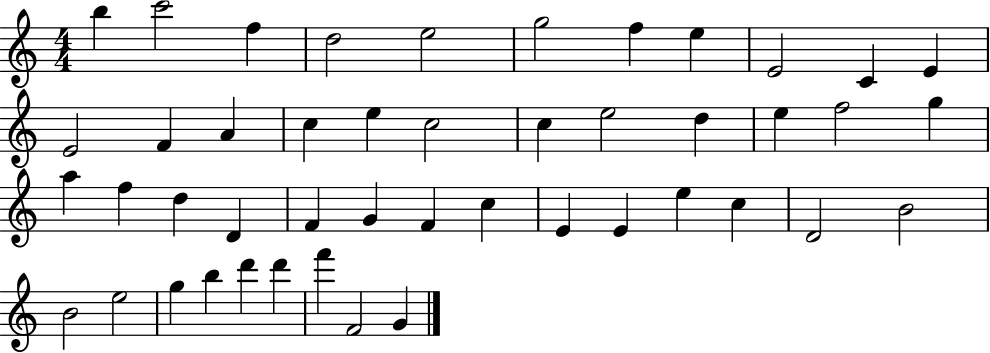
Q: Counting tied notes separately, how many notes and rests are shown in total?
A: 46